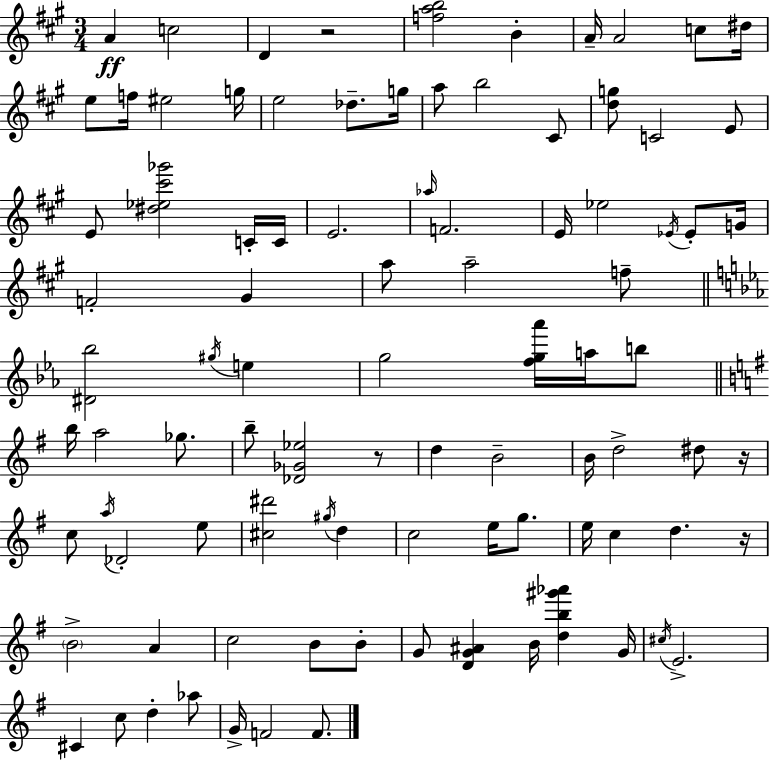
{
  \clef treble
  \numericTimeSignature
  \time 3/4
  \key a \major
  a'4\ff c''2 | d'4 r2 | <f'' a'' b''>2 b'4-. | a'16-- a'2 c''8 dis''16 | \break e''8 f''16 eis''2 g''16 | e''2 des''8.-- g''16 | a''8 b''2 cis'8 | <d'' g''>8 c'2 e'8 | \break e'8 <dis'' ees'' cis''' ges'''>2 c'16-. c'16 | e'2. | \grace { aes''16 } f'2. | e'16 ees''2 \acciaccatura { ees'16 } ees'8-. g'16 | \break f'2-. gis'4 | a''8 a''2-- f''8-- | \bar "||" \break \key ees \major <dis' bes''>2 \acciaccatura { gis''16 } e''4 | g''2 <f'' g'' aes'''>16 a''16 b''8 | \bar "||" \break \key g \major b''16 a''2 ges''8. | b''8-- <des' ges' ees''>2 r8 | d''4 b'2-- | b'16 d''2-> dis''8 r16 | \break c''8 \acciaccatura { a''16 } des'2-. e''8 | <cis'' dis'''>2 \acciaccatura { gis''16 } d''4 | c''2 e''16 g''8. | e''16 c''4 d''4. r16 | \break \parenthesize b'2-> a'4 | c''2 b'8 b'8-. | g'8 <d' g' ais'>4 b'16 <d'' b'' gis''' aes'''>4 g'16 | \acciaccatura { cis''16 } e'2.-> | \break cis'4 c''8 d''4-. aes''8 | g'16-> f'2 f'8. | \bar "|."
}